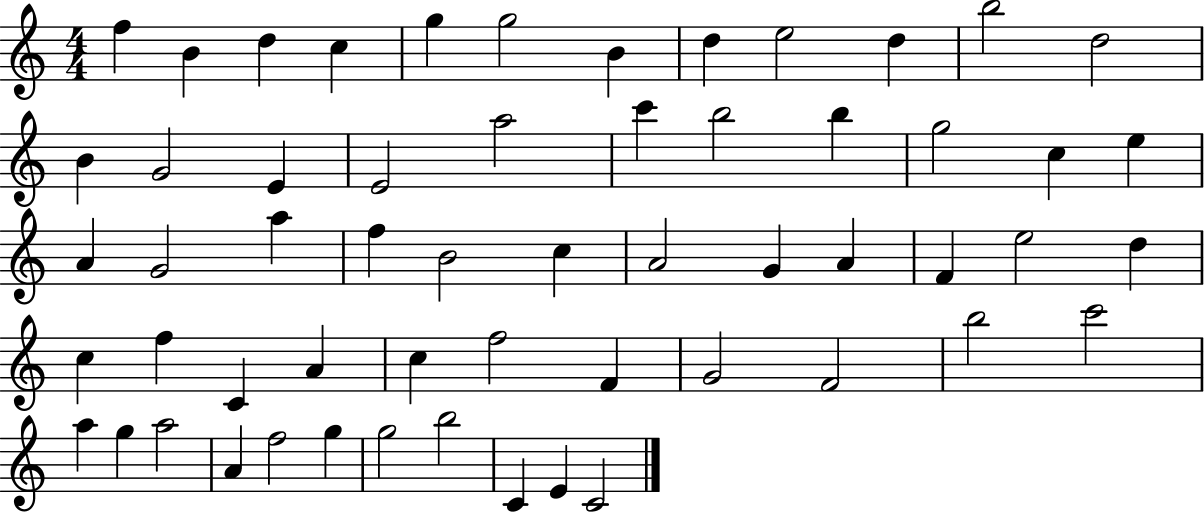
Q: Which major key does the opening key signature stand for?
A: C major